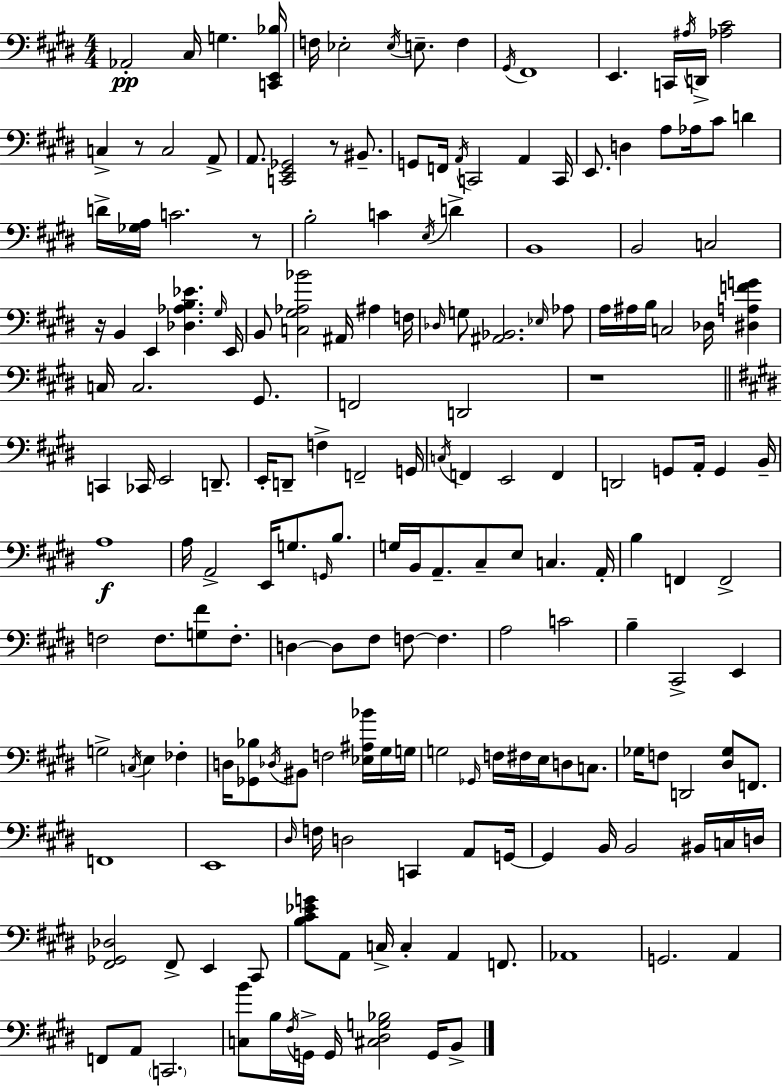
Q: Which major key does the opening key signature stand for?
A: E major